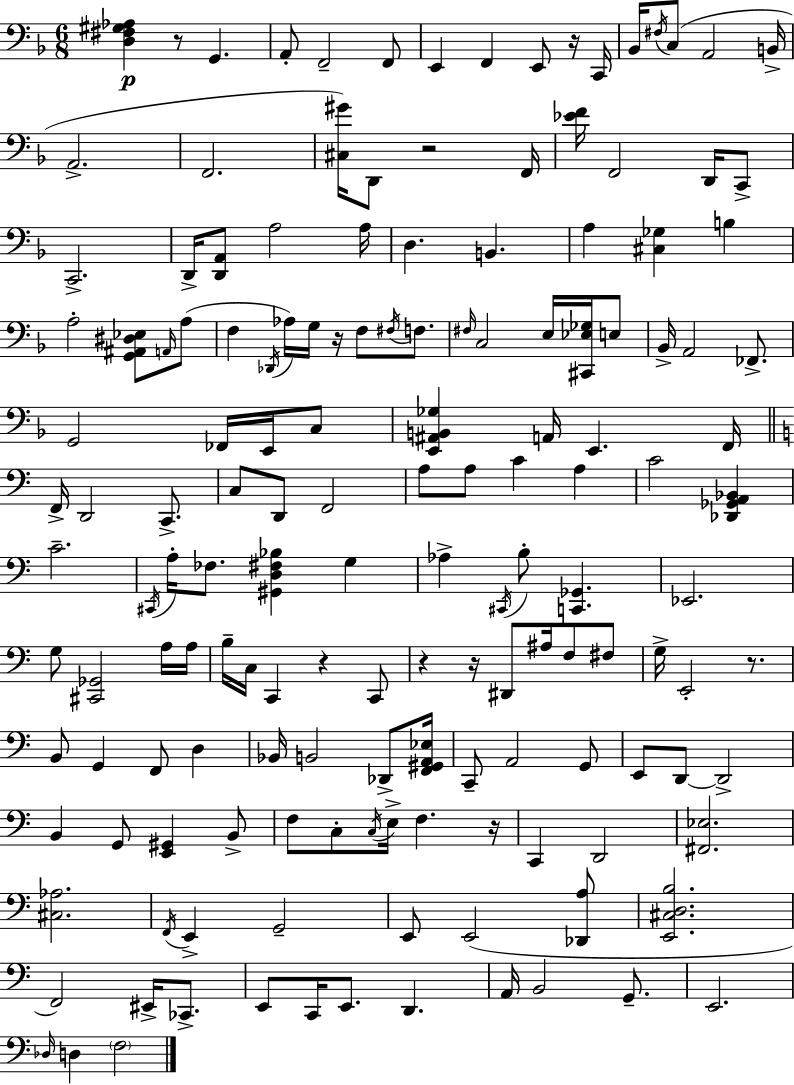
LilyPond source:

{
  \clef bass
  \numericTimeSignature
  \time 6/8
  \key f \major
  <d fis gis aes>4\p r8 g,4. | a,8-. f,2-- f,8 | e,4 f,4 e,8 r16 c,16 | bes,16 \acciaccatura { fis16 } c8( a,2 b,16-> | \break a,2.-> | f,2. | <cis gis'>16) d,8 r2 f,16 | <ees' f'>16 f,2 d,16 c,8-> | \break c,2.-> | d,16-> <d, a,>8 a2 a16 | d4. b,4. | a4 <cis ges>4 b4 | \break a2-. <g, ais, dis ees>8 \grace { a,16 }( a8 | f4 \acciaccatura { des,16 }) aes16 g16 r16 f8 \acciaccatura { fis16 } f8. | \grace { fis16 } c2 e16 <cis, ees ges>16 e8 | bes,16-> a,2 fes,8.-> | \break g,2 fes,16 e,16 c8 | <e, ais, b, ges>4 a,16 e,4. f,16 | \bar "||" \break \key a \minor f,16-> d,2 c,8.-> | c8 d,8 f,2 | a8 a8 c'4 a4 | c'2 <des, ges, a, bes,>4 | \break c'2.-- | \acciaccatura { cis,16 } a16-. fes8. <gis, d fis bes>4 g4 | aes4-> \acciaccatura { cis,16 } b8-. <c, ges,>4. | ees,2. | \break g8 <cis, ges,>2 a16 a16 | b16-- c16 c,4 r4 c,8 | r4 r16 dis,8 ais16 f8 fis8 | g16-> e,2-. r8. | \break b,8 g,4 f,8 d4 | bes,16 b,2 des,8-> <f, gis, a, ees>16 | c,8-- a,2 g,8 | e,8 d,8~ d,2-> | \break b,4 g,8 <e, gis,>4 b,8-> | f8 c8-. \acciaccatura { c16 } e16-> f4. r16 | c,4 d,2 | <fis, ees>2. | \break <cis aes>2. | \acciaccatura { f,16 } e,4-> g,2-- | e,8 e,2( <des, a>8 | <e, cis d b>2. | \break f,2) eis,16-> ces,8.-> | e,8 c,16 e,8. d,4. | a,16 b,2 g,8.-- | e,2. | \break \grace { des16 } d4 \parenthesize f2 | \bar "|."
}